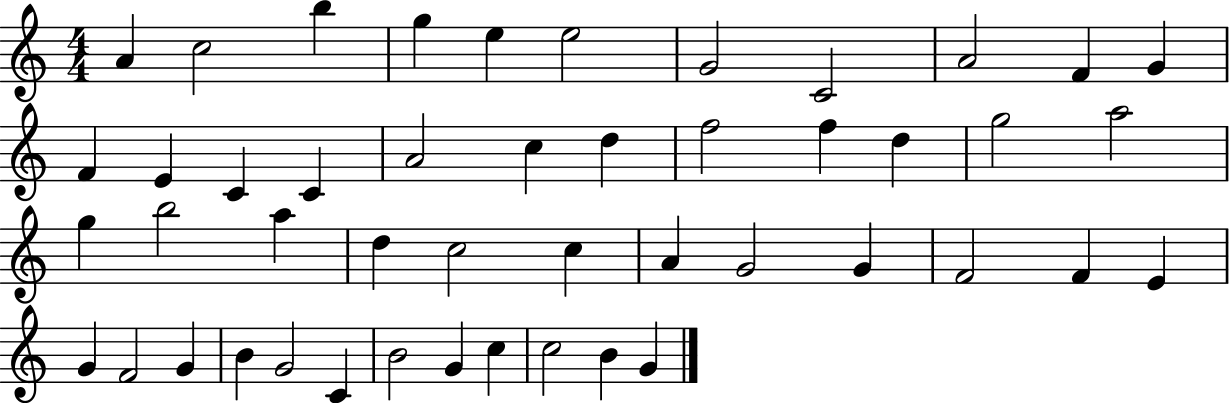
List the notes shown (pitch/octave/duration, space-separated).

A4/q C5/h B5/q G5/q E5/q E5/h G4/h C4/h A4/h F4/q G4/q F4/q E4/q C4/q C4/q A4/h C5/q D5/q F5/h F5/q D5/q G5/h A5/h G5/q B5/h A5/q D5/q C5/h C5/q A4/q G4/h G4/q F4/h F4/q E4/q G4/q F4/h G4/q B4/q G4/h C4/q B4/h G4/q C5/q C5/h B4/q G4/q